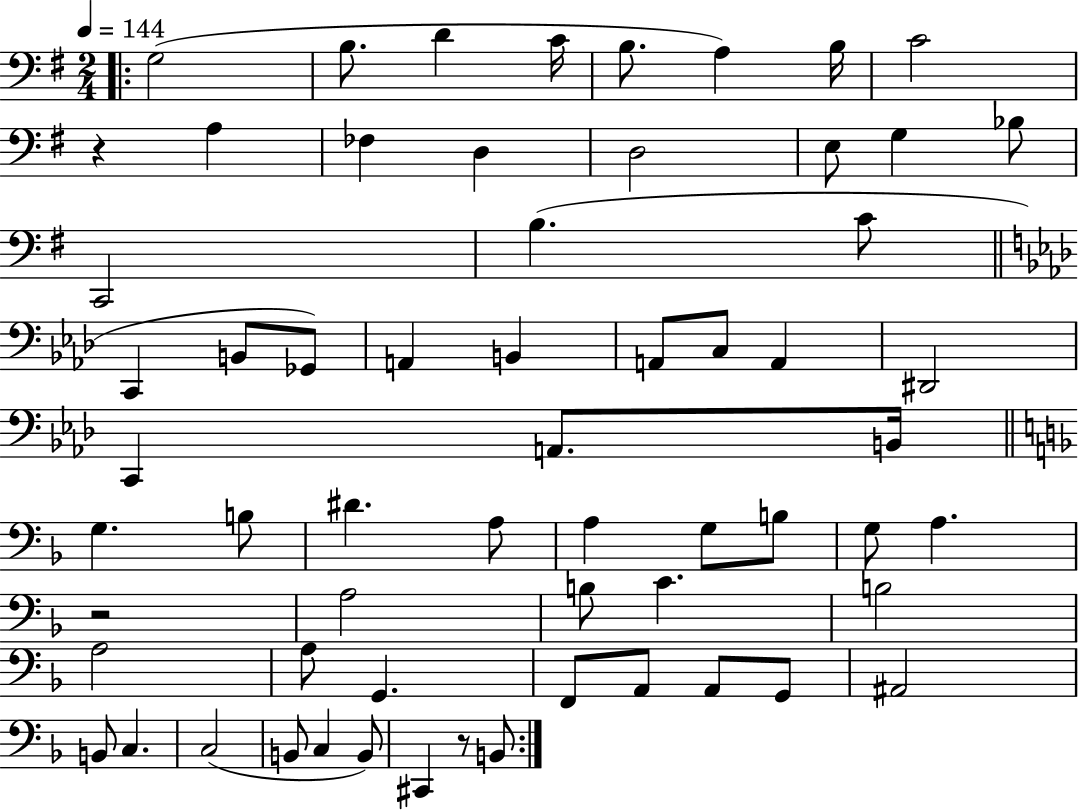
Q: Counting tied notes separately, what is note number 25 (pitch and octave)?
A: C3